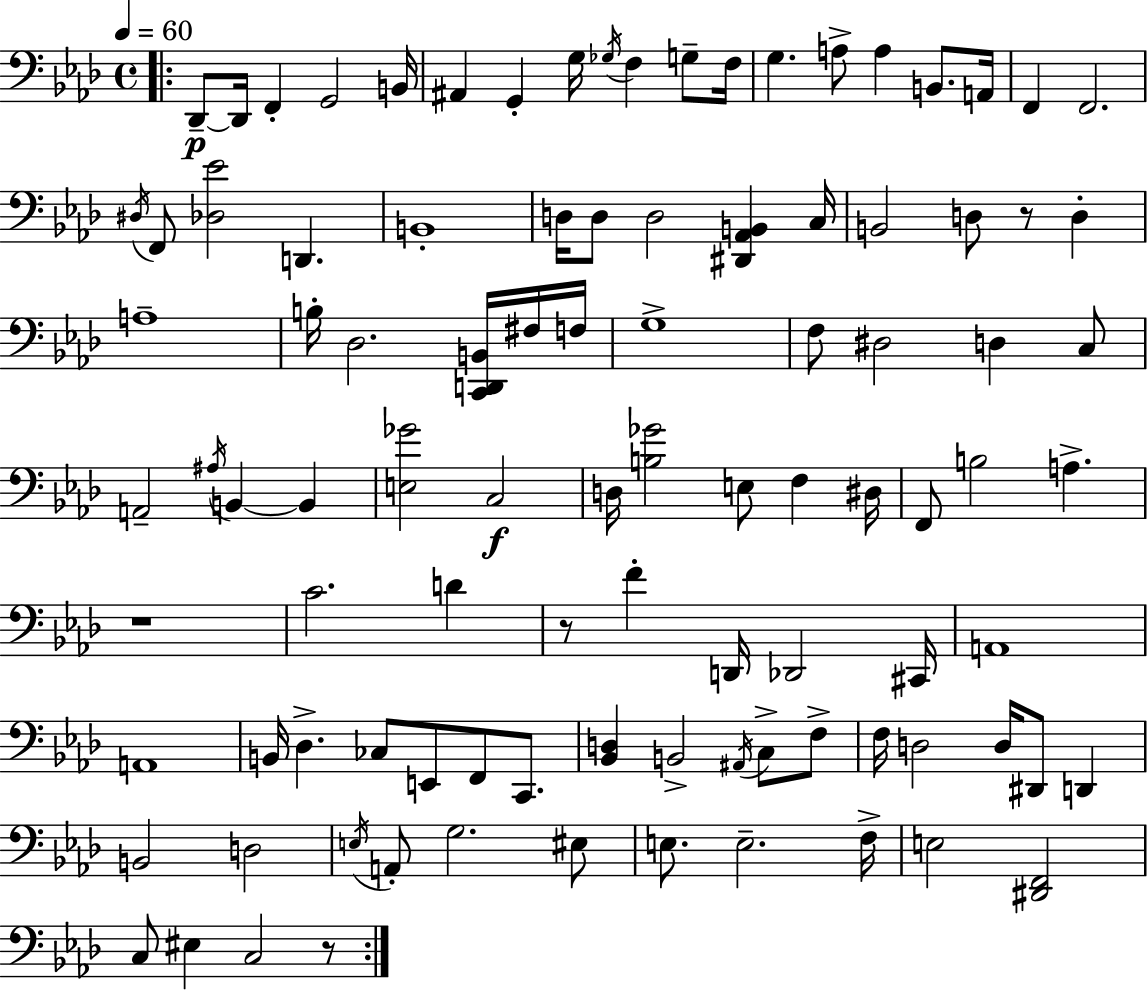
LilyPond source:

{
  \clef bass
  \time 4/4
  \defaultTimeSignature
  \key aes \major
  \tempo 4 = 60
  \repeat volta 2 { \bar ".|:" des,8--~\p des,16 f,4-. g,2 b,16 | ais,4 g,4-. g16 \acciaccatura { ges16 } f4 g8-- f16 | g4. a8-> a4 b,8. a,16 | f,4 f,2. | \break \acciaccatura { dis16 } f,8 <des ees'>2 d,4. | b,1-. | d16 d8 d2 <dis, aes, b,>4 c16 | b,2 d8 r8 d4-. | \break a1-- | b16-. des2. <c, d, b,>16 fis16 f16 | g1-> | f8 dis2 d4 c8 | \break a,2-- \acciaccatura { ais16 } b,4~ b,4 | <e ges'>2 c2\f | d16 <b ges'>2 e8 f4 dis16 | f,8 b2 a4.-> | \break r1 | c'2. d'4 | r8 f'4-. d,16 des,2 cis,16 | a,1 | \break a,1 | b,16 des4.-> ces8 e,8 f,8 c,8. | <bes, d>4 b,2-> \acciaccatura { ais,16 } c8-> f8-> | f16 d2 d16 dis,8 d,4 | \break b,2 d2 | \acciaccatura { e16 } a,8-. g2. eis8 | e8. e2.-- f16-> | e2 <dis, f,>2 | \break c8 eis4 c2 r8 | }
}